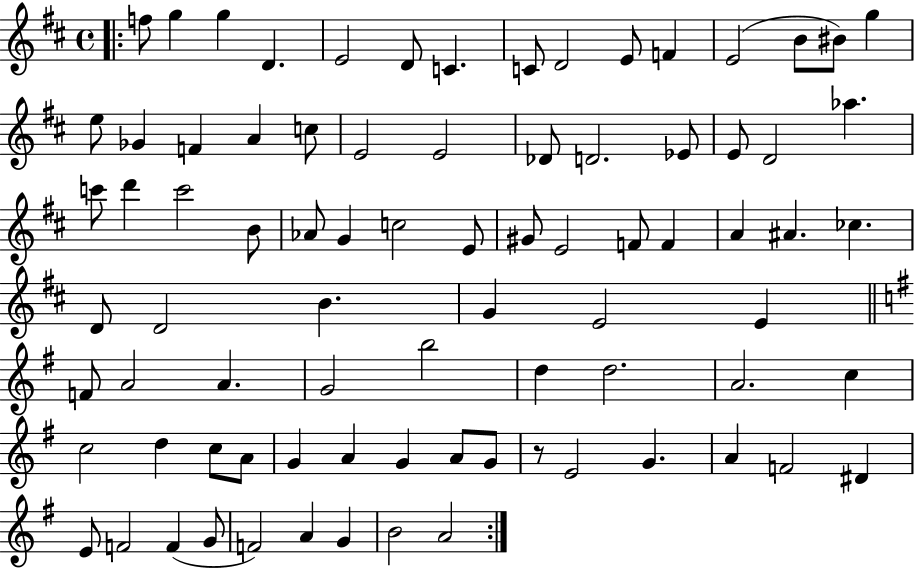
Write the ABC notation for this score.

X:1
T:
M:C
L:1/8
K:D
|: =f g2 g2 D3 | E4 D =C3 | =C D4 E =F2 | (E4 B ^B) g2 |
e _G2 =F2 A2 =c | E4 E4 | _D =D6 _E | E D4 _a3 |
=c' d'2 =c'4 B | _A G2 =c4 E | ^G E4 =F =F2 | A2 ^A3 _c3 |
D D4 B3 | G2 E4 E2 ||
K:G
=F A4 A3 | G4 b4 | d2 d6 | A6 c2 |
c4 d2 c A | G2 A2 G2 A G | z E4 G3 | A2 =F4 ^D2 |
E =F4 (=F2 G | =F4) A2 G2 | B4 A4 :|